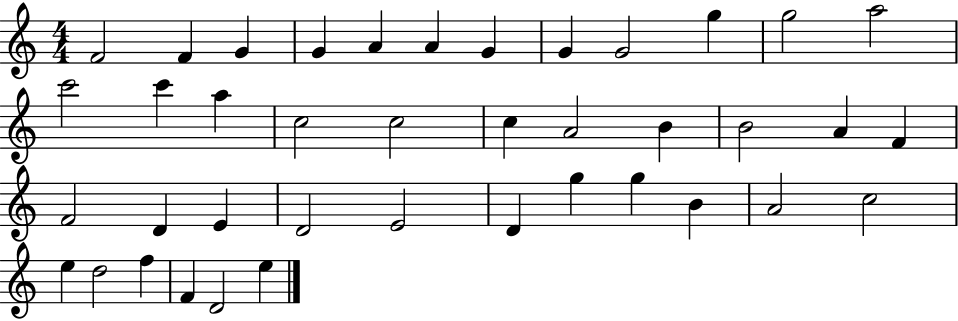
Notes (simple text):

F4/h F4/q G4/q G4/q A4/q A4/q G4/q G4/q G4/h G5/q G5/h A5/h C6/h C6/q A5/q C5/h C5/h C5/q A4/h B4/q B4/h A4/q F4/q F4/h D4/q E4/q D4/h E4/h D4/q G5/q G5/q B4/q A4/h C5/h E5/q D5/h F5/q F4/q D4/h E5/q